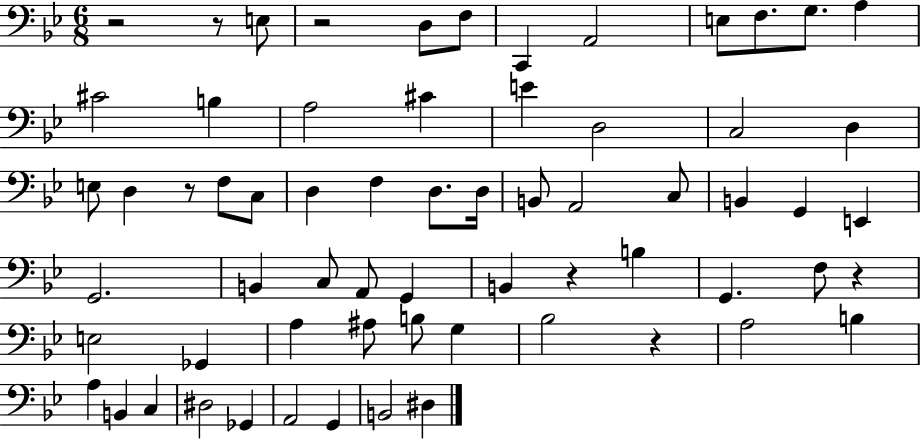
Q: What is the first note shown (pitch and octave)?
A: E3